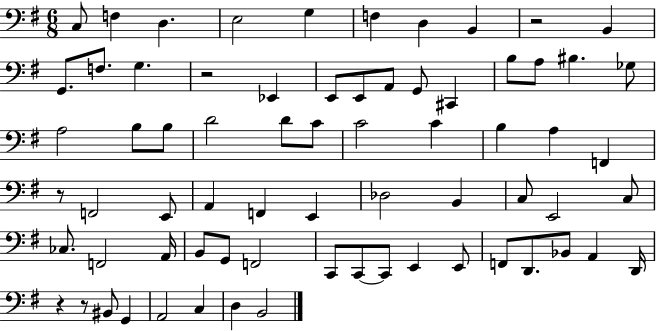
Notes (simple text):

C3/e F3/q D3/q. E3/h G3/q F3/q D3/q B2/q R/h B2/q G2/e. F3/e. G3/q. R/h Eb2/q E2/e E2/e A2/e G2/e C#2/q B3/e A3/e B#3/q. Gb3/e A3/h B3/e B3/e D4/h D4/e C4/e C4/h C4/q B3/q A3/q F2/q R/e F2/h E2/e A2/q F2/q E2/q Db3/h B2/q C3/e E2/h C3/e Cb3/e. F2/h A2/s B2/e G2/e F2/h C2/e C2/e C2/e E2/q E2/e F2/e D2/e. Bb2/e A2/q D2/s R/q R/e B#2/e G2/q A2/h C3/q D3/q B2/h